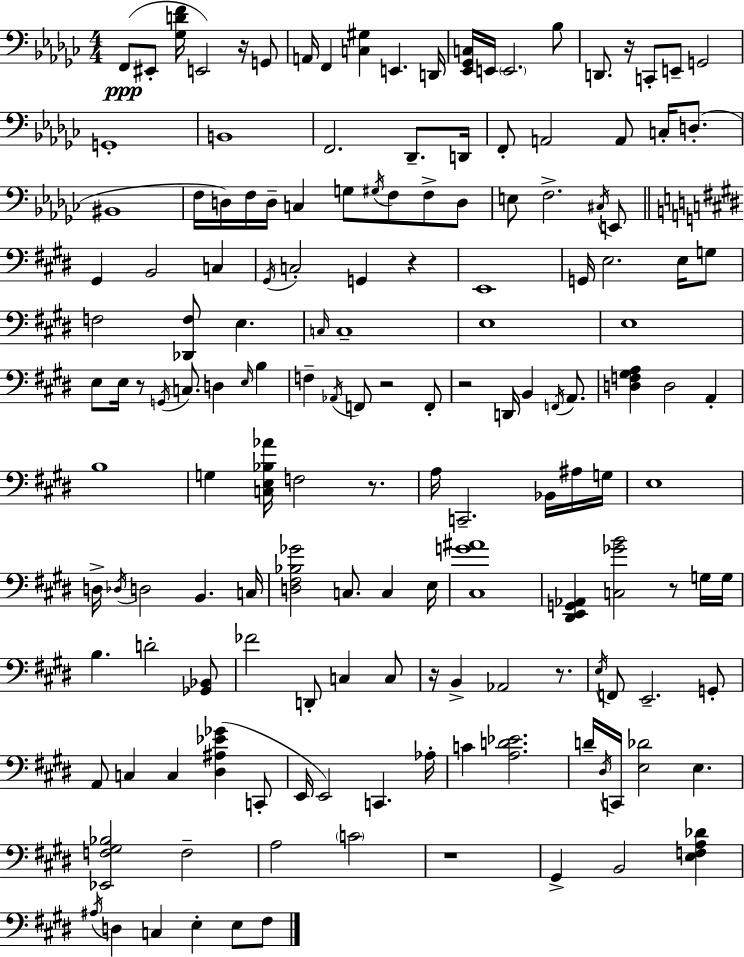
{
  \clef bass
  \numericTimeSignature
  \time 4/4
  \key ees \minor
  f,8(\ppp eis,8-. <ges d' f'>16 e,2) r16 g,8 | a,16 f,4 <c gis>4 e,4. d,16 | <ees, ges, c>16 e,16 \parenthesize e,2. bes8 | d,8. r16 c,8-. e,8-- g,2 | \break g,1-. | b,1 | f,2. des,8.-- d,16 | f,8-. a,2 a,8 c16-. d8.-.( | \break bis,1 | f16 d16) f16 d16-- c4 g8 \acciaccatura { gis16 } f8 f8-> d8 | e8 f2.-> \acciaccatura { cis16 } e,8 | \bar "||" \break \key e \major gis,4 b,2 c4 | \acciaccatura { gis,16 } c2-. g,4 r4 | e,1 | g,16 e2. e16 g8 | \break f2 <des, f>8 e4. | \grace { c16 } c1-- | e1 | e1 | \break e8 e16 r8 \acciaccatura { g,16 } c8. d4 \grace { e16 } b4 | f4-- \acciaccatura { aes,16 } f,8 r2 f,8-. | r2 d,16 b,4 \acciaccatura { f,16 } a,8. | <d f gis a>4 d2 a,4-. | \break b1 | g4 <c e bes aes'>16 f2 r8. | a16 c,2.-- bes,16 ais16 g16 | e1 | \break d16-> \acciaccatura { des16 } d2 b,4. c16 | <d fis bes ges'>2 c8. c4 e16 | <cis g' ais'>1 | <dis, e, g, aes,>4 <c ges' b'>2 r8 g16 g16 | \break b4. d'2-. <ges, bes,>8 | fes'2 d,8-. c4 c8 | r16 b,4-> aes,2 r8. | \acciaccatura { e16 } f,8 e,2.-- g,8-. | \break a,8 c4 c4 <dis ais ees' ges'>4( c,8-. | e,16 e,2) c,4. aes16-. | c'4 <a d' ees'>2. | d'16-- \acciaccatura { dis16 } c,16 <e des'>2 e4. | \break <ees, f gis bes>2 f2-- | a2 \parenthesize c'2 | r1 | gis,4-> b,2 <e f a des'>4 | \break \acciaccatura { ais16 } d4 c4 e4-. e8 fis8 | \bar "|."
}